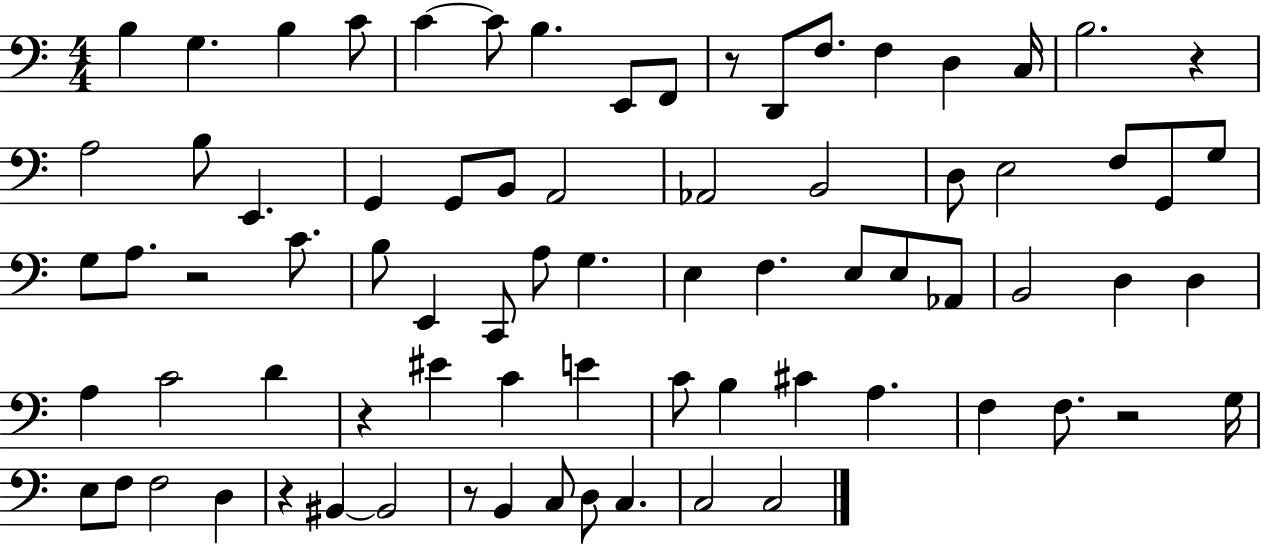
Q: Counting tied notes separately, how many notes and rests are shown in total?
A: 77